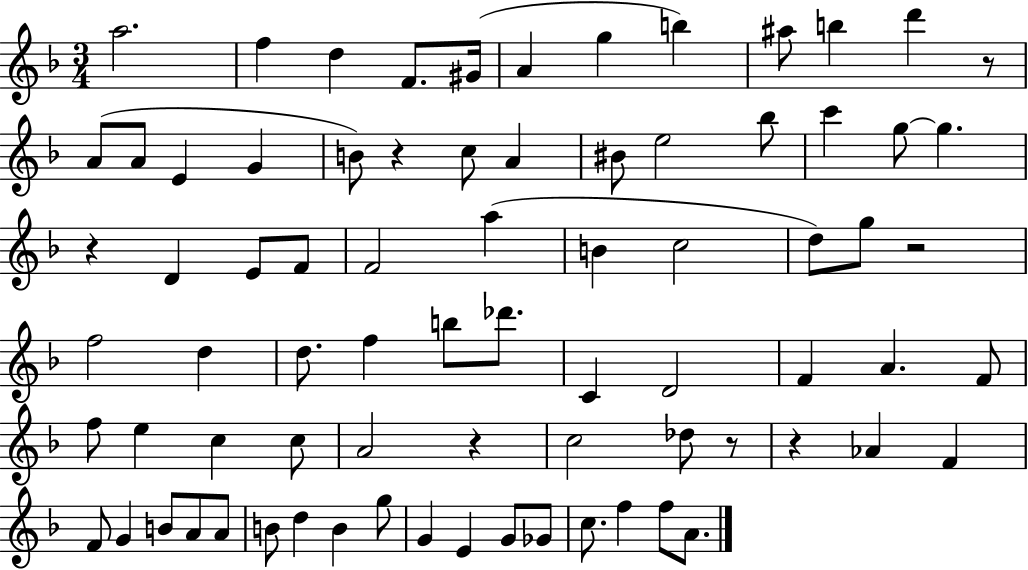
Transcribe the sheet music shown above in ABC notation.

X:1
T:
M:3/4
L:1/8
K:F
a6 | f2 d2 F3/2 (^G/2 | A2 g2 =b2) | ^a =b2 d'2 z |
(A A E2 G2 | =B) z2 c A2 | ^B e4 _b | c'2 g- g3 |
z2 D2 E F | F4 (a2 | =B2 c4 | d) g z4 |
f4 d2 | d3/2 f2 =b _d'3/2 | C2 D4 | F2 A3 F |
f e2 c2 c | A4 z2 | c4 _d z | z2 _A2 F2 |
F G2 =B A A | =B d2 =B2 g | G2 E2 G _G | c3/2 f2 f A3/2 |]